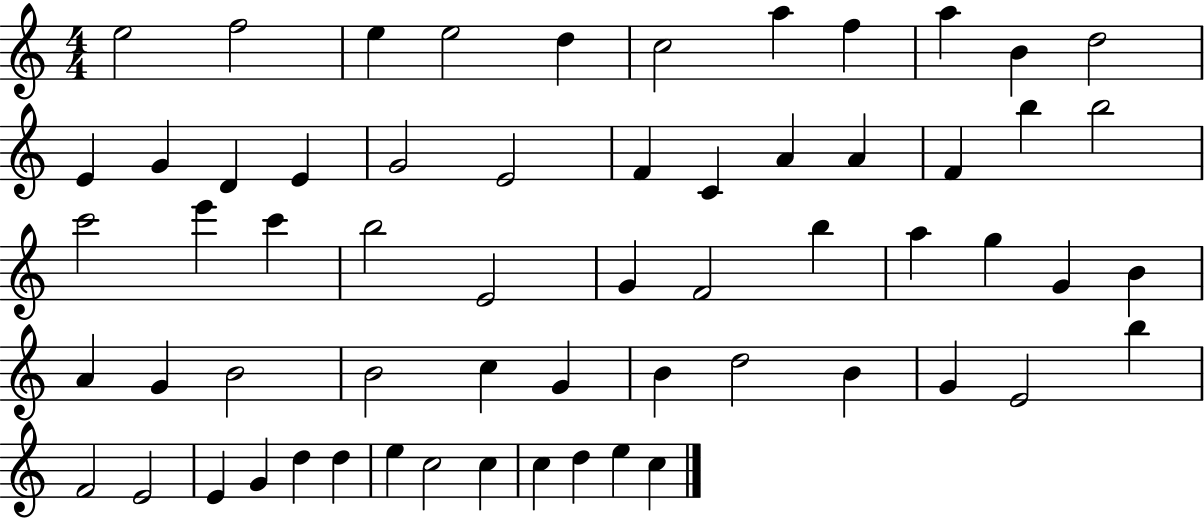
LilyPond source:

{
  \clef treble
  \numericTimeSignature
  \time 4/4
  \key c \major
  e''2 f''2 | e''4 e''2 d''4 | c''2 a''4 f''4 | a''4 b'4 d''2 | \break e'4 g'4 d'4 e'4 | g'2 e'2 | f'4 c'4 a'4 a'4 | f'4 b''4 b''2 | \break c'''2 e'''4 c'''4 | b''2 e'2 | g'4 f'2 b''4 | a''4 g''4 g'4 b'4 | \break a'4 g'4 b'2 | b'2 c''4 g'4 | b'4 d''2 b'4 | g'4 e'2 b''4 | \break f'2 e'2 | e'4 g'4 d''4 d''4 | e''4 c''2 c''4 | c''4 d''4 e''4 c''4 | \break \bar "|."
}